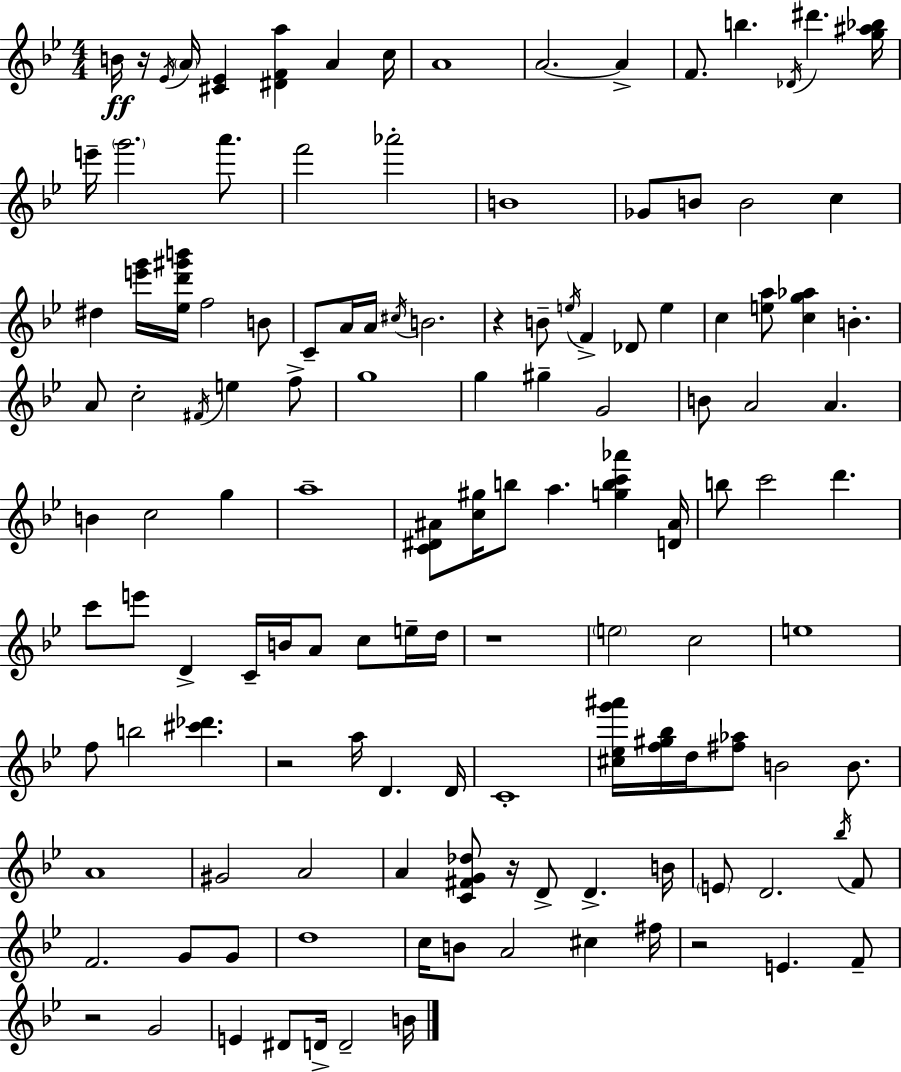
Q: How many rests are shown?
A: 7